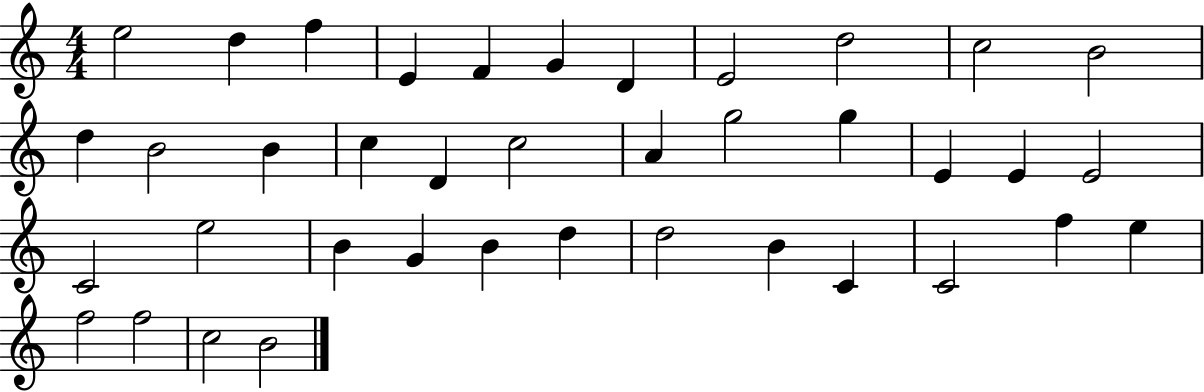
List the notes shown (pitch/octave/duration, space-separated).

E5/h D5/q F5/q E4/q F4/q G4/q D4/q E4/h D5/h C5/h B4/h D5/q B4/h B4/q C5/q D4/q C5/h A4/q G5/h G5/q E4/q E4/q E4/h C4/h E5/h B4/q G4/q B4/q D5/q D5/h B4/q C4/q C4/h F5/q E5/q F5/h F5/h C5/h B4/h